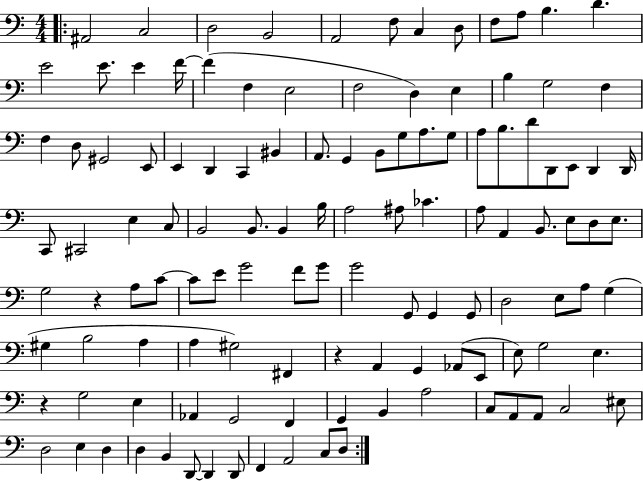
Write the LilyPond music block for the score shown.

{
  \clef bass
  \numericTimeSignature
  \time 4/4
  \key c \major
  \repeat volta 2 { \bar ".|:" ais,2 c2 | d2 b,2 | a,2 f8 c4 d8 | f8 a8 b4. d'4. | \break e'2 e'8. e'4 f'16~ | f'4( f4 e2 | f2 d4) e4 | b4 g2 f4 | \break f4 d8 gis,2 e,8 | e,4 d,4 c,4 bis,4 | a,8. g,4 b,8 g8 a8. g8 | a8 b8. d'8 d,8 e,8 d,4 d,16 | \break c,8 cis,2 e4 c8 | b,2 b,8. b,4 b16 | a2 ais8 ces'4. | a8 a,4 b,8. e8 d8 e8. | \break g2 r4 a8 c'8~ | c'8 e'8 g'2 f'8 g'8 | g'2 g,8 g,4 g,8 | d2 e8 a8 g4( | \break gis4 b2 a4 | a4 gis2) fis,4 | r4 a,4 g,4 aes,8( e,8 | e8) g2 e4. | \break r4 g2 e4 | aes,4 g,2 f,4 | g,4 b,4 a2 | c8 a,8 a,8 c2 eis8 | \break d2 e4 d4 | d4 b,4 d,8~ d,4 d,8 | f,4 a,2 c8 d8 | }
}